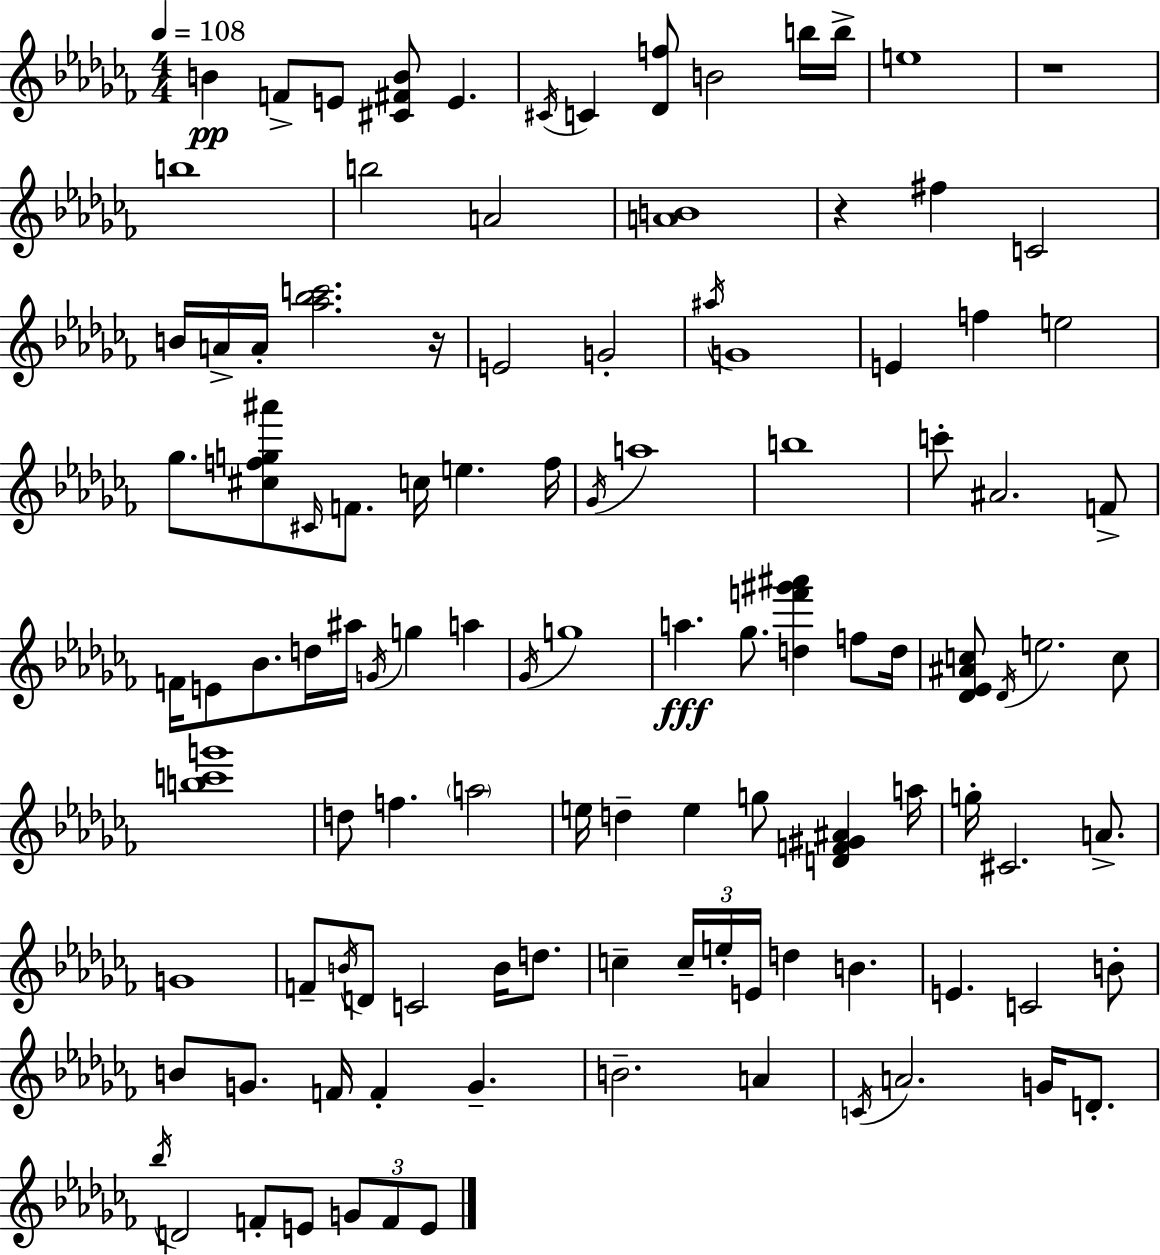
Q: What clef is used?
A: treble